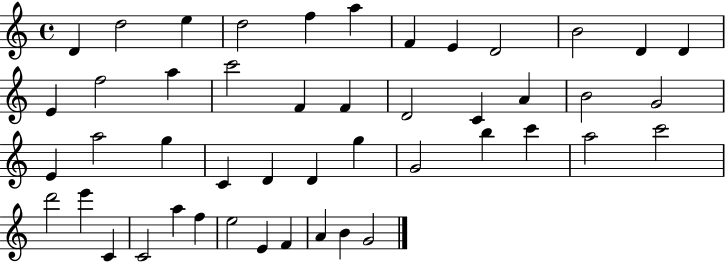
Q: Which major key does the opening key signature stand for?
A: C major